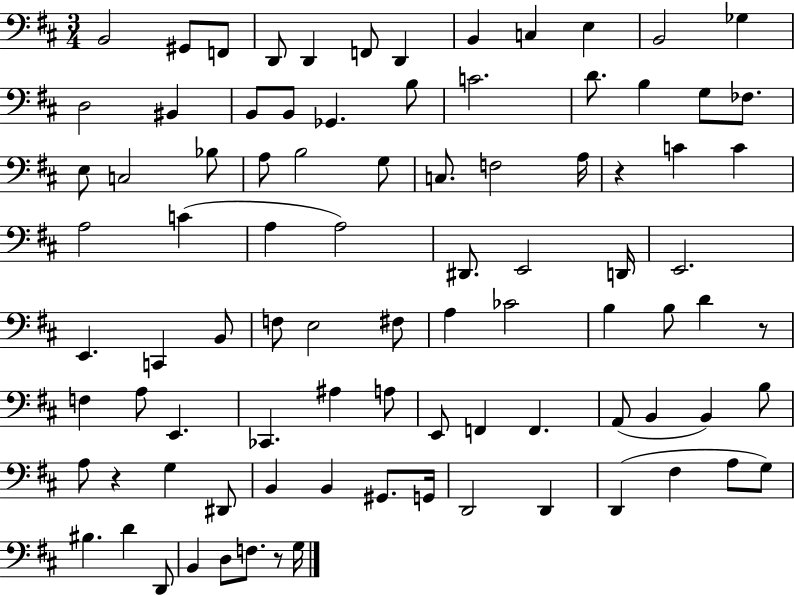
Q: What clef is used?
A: bass